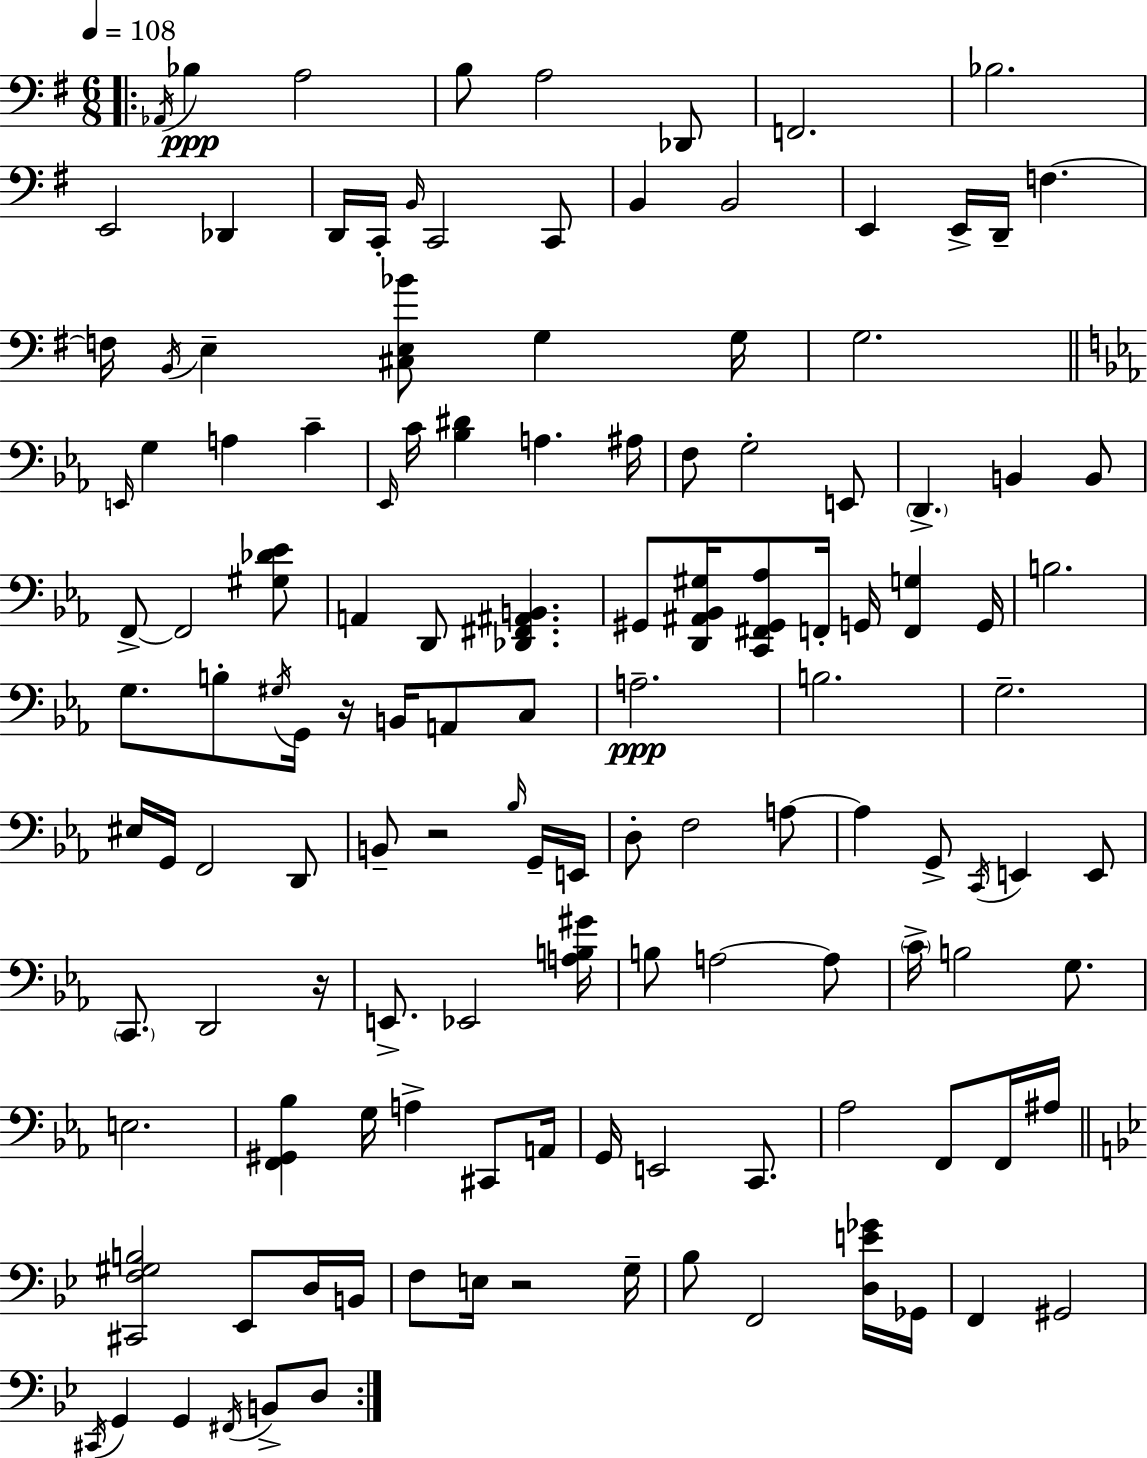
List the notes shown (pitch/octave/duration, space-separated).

{Ab2/s} Bb3/q A3/h B3/e A3/h Db2/e F2/h. Bb3/h. E2/h Db2/q D2/s C2/s {B2/s} C2/h C2/e B2/q B2/h E2/q E2/s D2/s F3/q. F3/s {B2/s} E3/q [C#3,E3,Bb4]/e G3/q G3/s G3/h. {E2/s} G3/q A3/q C4/q {Eb2/s} C4/s [Bb3,D#4]/q A3/q. A#3/s F3/e G3/h E2/e D2/q. B2/q B2/e F2/e F2/h [G#3,Db4,Eb4]/e A2/q D2/e [Db2,F#2,A#2,B2]/q. G#2/e [D2,A#2,Bb2,G#3]/s [C2,F#2,G#2,Ab3]/e F2/s G2/s [F2,G3]/q G2/s B3/h. G3/e. B3/e {G#3/s} G2/s R/s B2/s A2/e C3/e A3/h. B3/h. G3/h. E#3/s G2/s F2/h D2/e B2/e R/h {Bb3/s} G2/s E2/s D3/e F3/h A3/e A3/q G2/e {C2/s} E2/q E2/e C2/e. D2/h R/s E2/e. Eb2/h [A3,B3,G#4]/s B3/e A3/h A3/e C4/s B3/h G3/e. E3/h. [F2,G#2,Bb3]/q G3/s A3/q C#2/e A2/s G2/s E2/h C2/e. Ab3/h F2/e F2/s A#3/s [C#2,F3,G#3,B3]/h Eb2/e D3/s B2/s F3/e E3/s R/h G3/s Bb3/e F2/h [D3,E4,Gb4]/s Gb2/s F2/q G#2/h {C#2/s} G2/q G2/q {F#2/s} B2/e D3/e